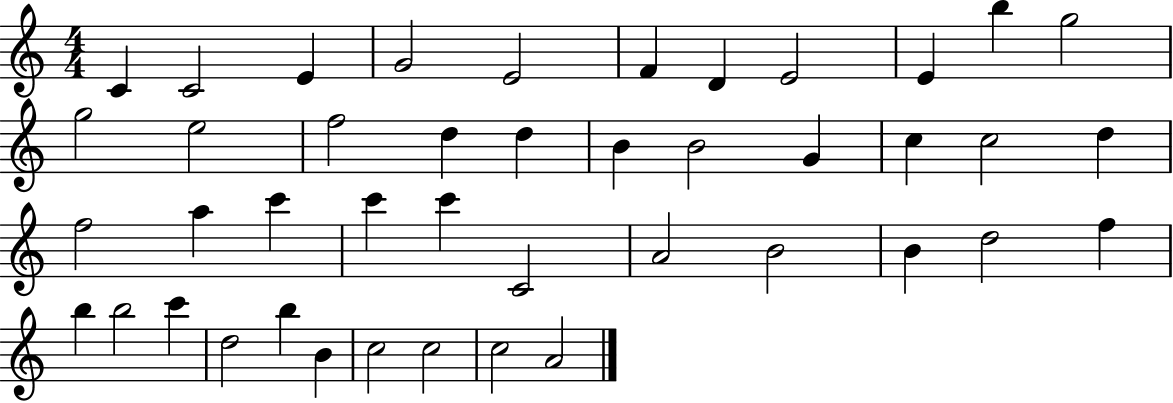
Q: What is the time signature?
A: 4/4